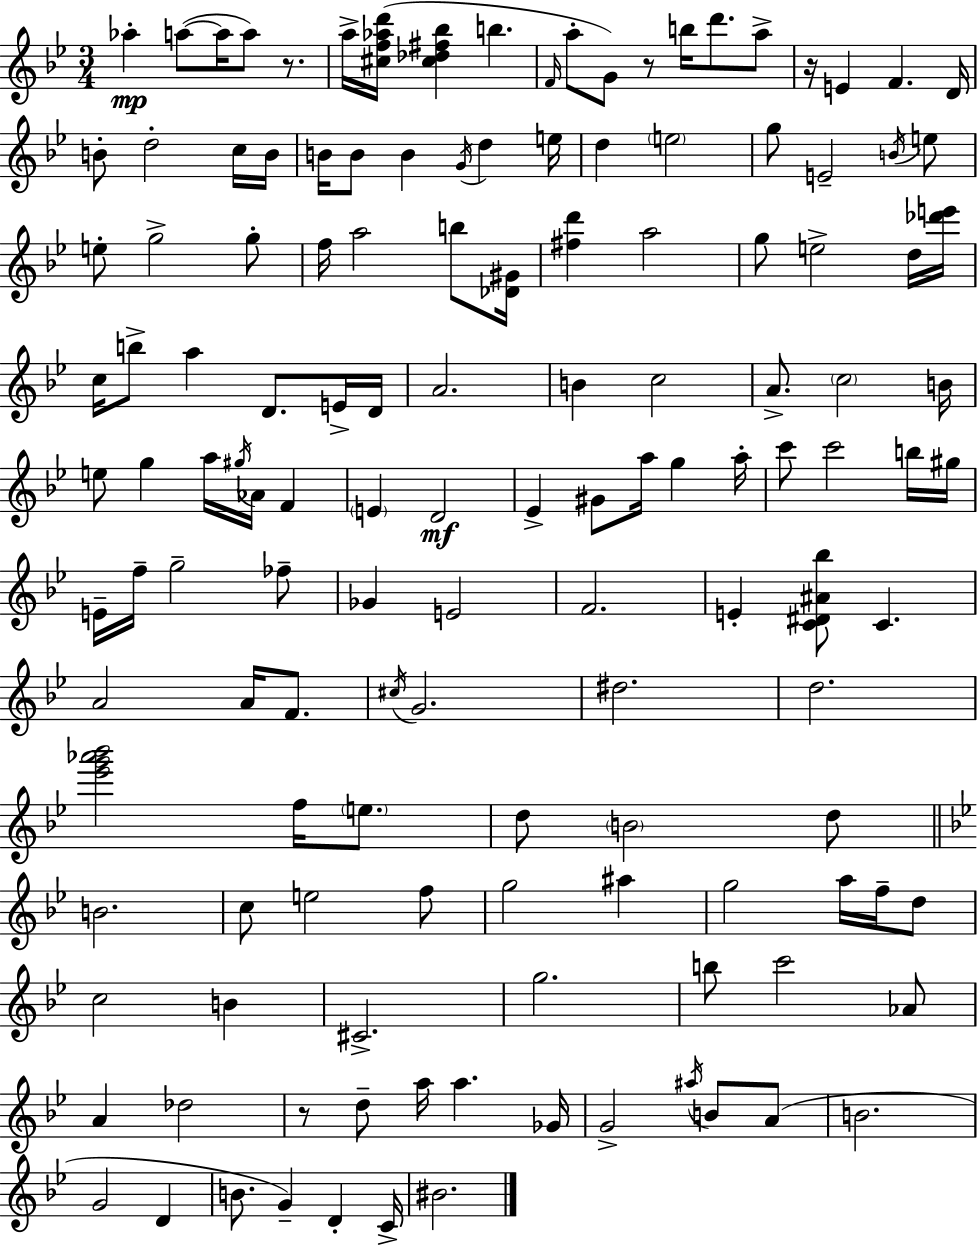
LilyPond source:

{
  \clef treble
  \numericTimeSignature
  \time 3/4
  \key bes \major
  aes''4-.\mp a''8~( a''16 a''8) r8. | a''16-> <cis'' f'' aes'' d'''>16( <cis'' des'' fis'' bes''>4 b''4. | \grace { f'16 } a''8-. g'8) r8 b''16 d'''8. a''8-> | r16 e'4 f'4. d'16 | \break b'8-. d''2-. c''16 b'16 | b'16 b'8 b'4 \acciaccatura { g'16 } d''4 e''16 | d''4 \parenthesize e''2 | g''8 e'2-- \acciaccatura { b'16 } e''8 | \break e''8-. g''2-> g''8-. | f''16 a''2 b''8 <des' gis'>16 | <fis'' d'''>4 a''2 | g''8 e''2-> d''16 <des''' e'''>16 | \break c''16 b''8-> a''4 d'8. e'16-> d'16 | a'2. | b'4 c''2 | a'8.-> \parenthesize c''2 b'16 | \break e''8 g''4 a''16 \acciaccatura { gis''16 } aes'16 f'4 | \parenthesize e'4 d'2\mf | ees'4-> gis'8 a''16 g''4 a''16-. | c'''8 c'''2 b''16 gis''16 | \break e'16-- f''16-- g''2-- fes''8-- | ges'4 e'2 | f'2. | e'4-. <c' dis' ais' bes''>8 c'4. | \break a'2 a'16 f'8. | \acciaccatura { cis''16 } g'2. | dis''2. | d''2. | \break <ees''' g''' aes''' bes'''>2 f''16 \parenthesize e''8. | d''8 \parenthesize b'2 d''8 | \bar "||" \break \key g \minor b'2. | c''8 e''2 f''8 | g''2 ais''4 | g''2 a''16 f''16-- d''8 | \break c''2 b'4 | cis'2.-> | g''2. | b''8 c'''2 aes'8 | \break a'4 des''2 | r8 d''8-- a''16 a''4. ges'16 | g'2-> \acciaccatura { ais''16 } b'8 a'8( | b'2. | \break g'2 d'4 | b'8. g'4--) d'4-. c'16-> | bis'2. | \bar "|."
}